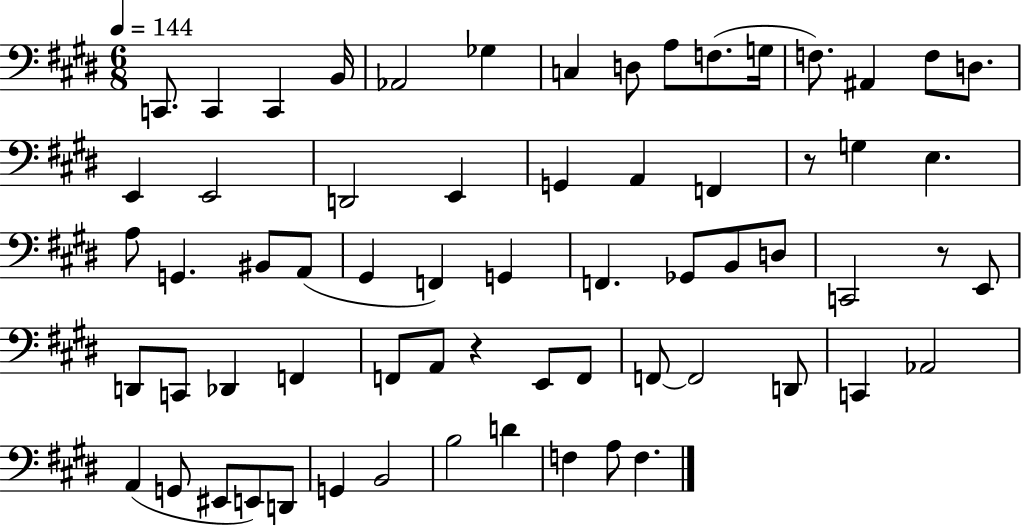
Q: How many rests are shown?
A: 3